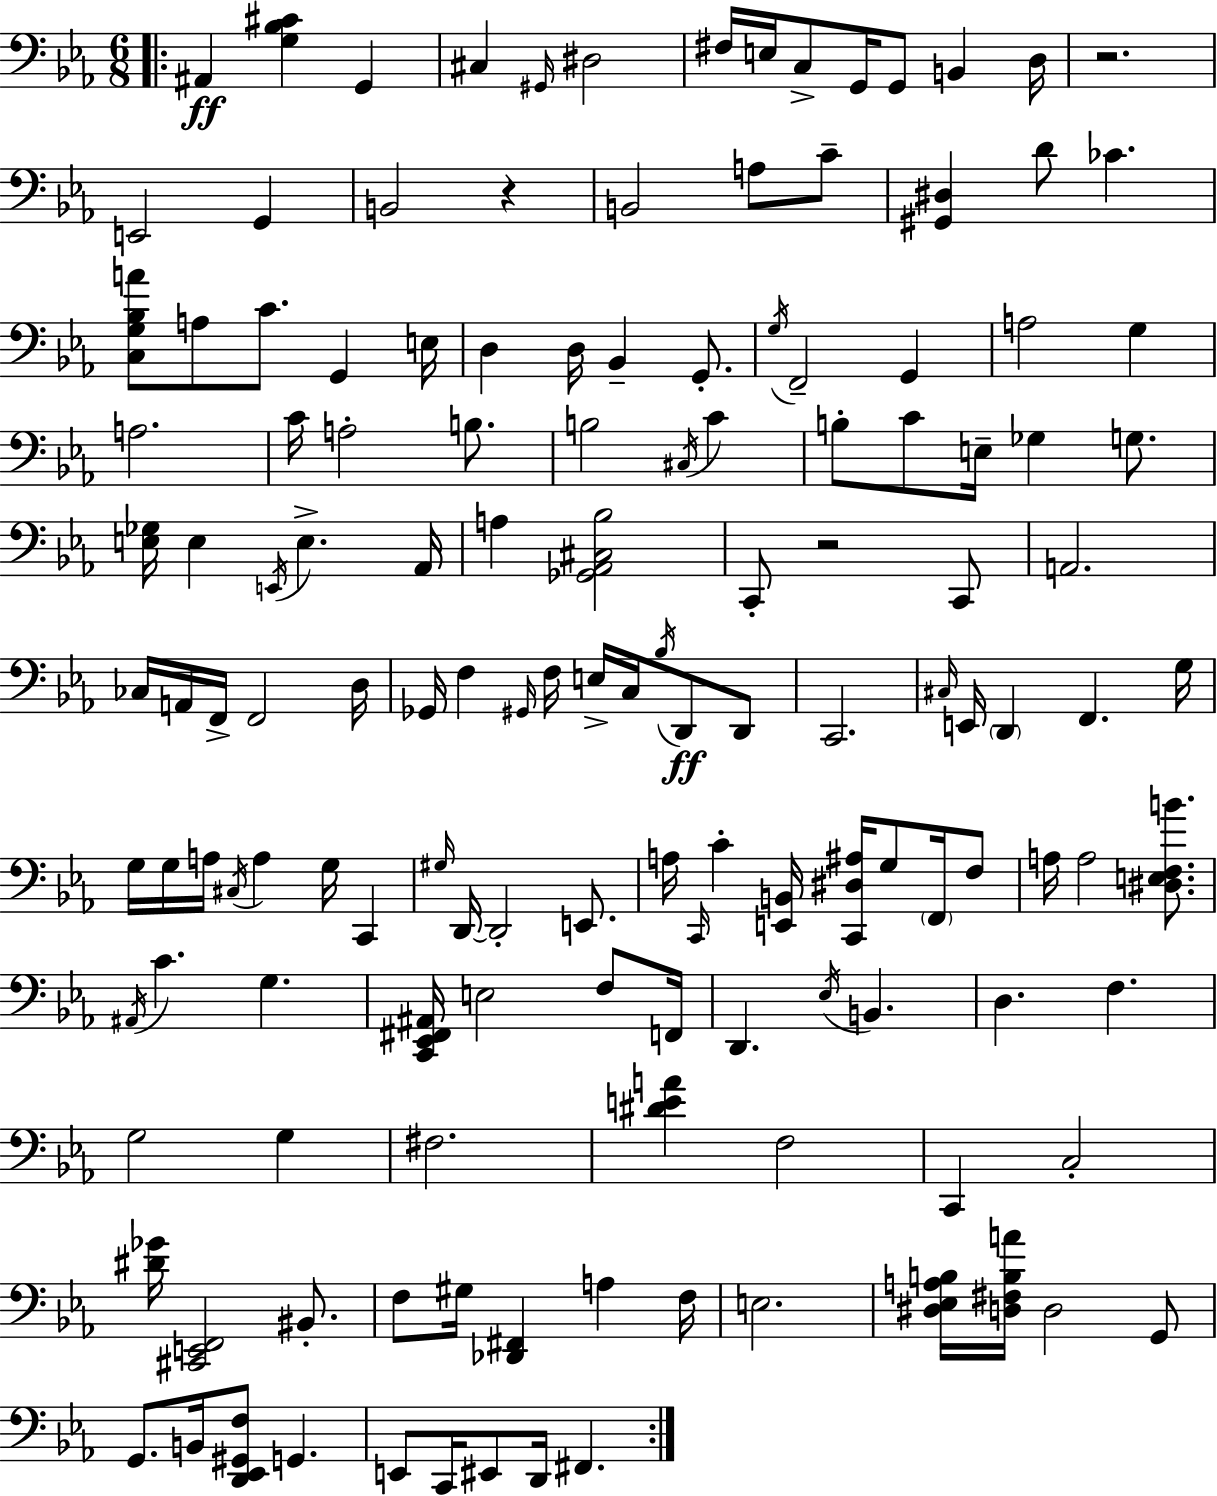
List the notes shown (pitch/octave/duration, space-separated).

A#2/q [G3,Bb3,C#4]/q G2/q C#3/q {G#2/s} D#3/h F#3/s E3/s C3/e G2/s G2/e B2/q D3/s R/h. E2/h G2/q B2/h R/q B2/h A3/e C4/e [G#2,D#3]/q D4/e Cb4/q. [C3,G3,Bb3,A4]/e A3/e C4/e. G2/q E3/s D3/q D3/s Bb2/q G2/e. {G3/s} F2/h G2/q A3/h G3/q A3/h. C4/s A3/h B3/e. B3/h {C#3/s} C4/q B3/e C4/e E3/s Gb3/q G3/e. [E3,Gb3]/s E3/q {E2/s} E3/q. Ab2/s A3/q [Gb2,Ab2,C#3,Bb3]/h C2/e R/h C2/e A2/h. Cb3/s A2/s F2/s F2/h D3/s Gb2/s F3/q {G#2/s} F3/s E3/s C3/s {Bb3/s} D2/e D2/e C2/h. {C#3/s} E2/s D2/q F2/q. G3/s G3/s G3/s A3/s {C#3/s} A3/q G3/s C2/q {G#3/s} D2/s D2/h E2/e. A3/s {C2/s} C4/q [E2,B2]/s [C2,D#3,A#3]/s G3/e F2/s F3/e A3/s A3/h [D#3,E3,F3,B4]/e. {A#2/s} C4/q. G3/q. [C2,Eb2,F#2,A#2]/s E3/h F3/e F2/s D2/q. {Eb3/s} B2/q. D3/q. F3/q. G3/h G3/q F#3/h. [D#4,E4,A4]/q F3/h C2/q C3/h [D#4,Gb4]/s [C#2,E2,F2]/h B#2/e. F3/e G#3/s [Db2,F#2]/q A3/q F3/s E3/h. [D#3,Eb3,A3,B3]/s [D3,F#3,B3,A4]/s D3/h G2/e G2/e. B2/s [D2,Eb2,G#2,F3]/e G2/q. E2/e C2/s E#2/e D2/s F#2/q.